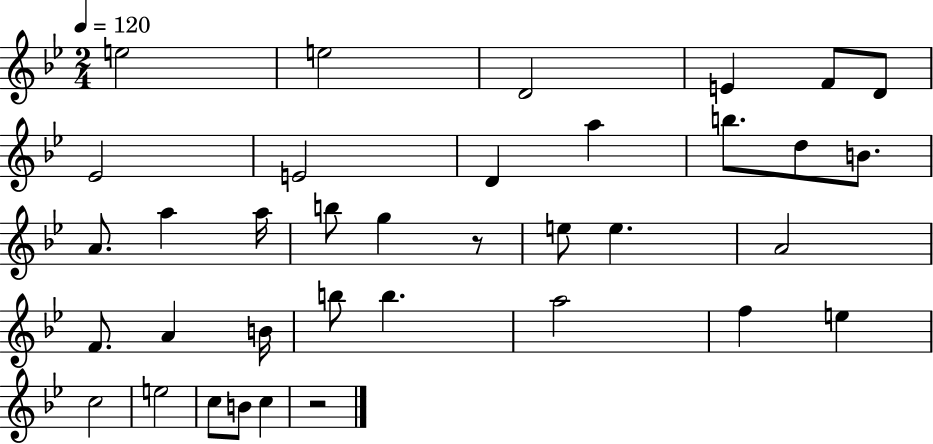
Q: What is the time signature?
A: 2/4